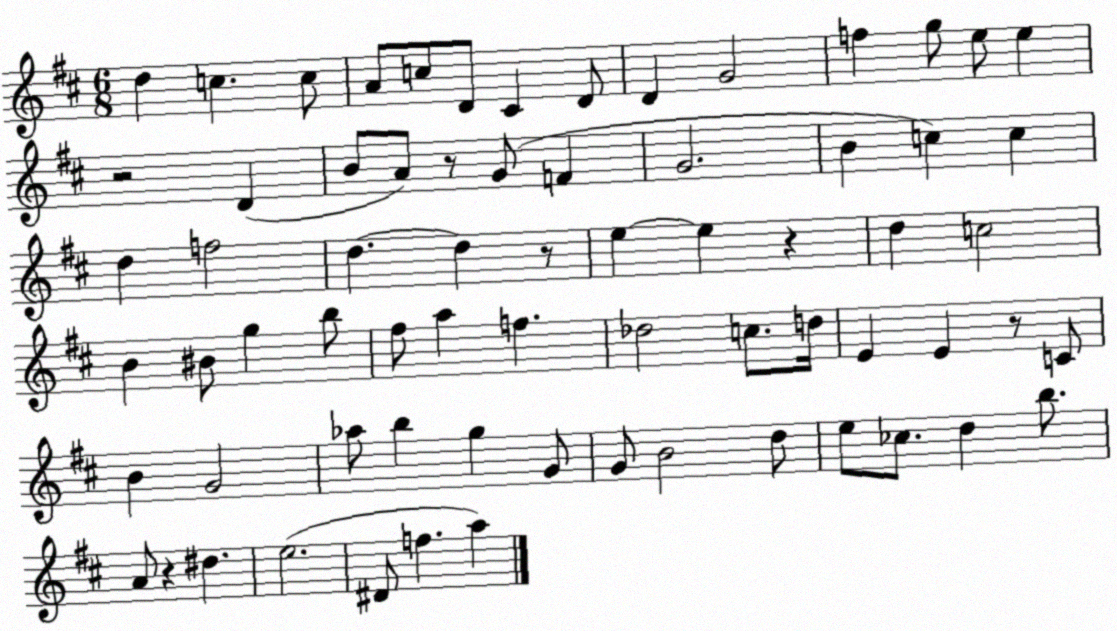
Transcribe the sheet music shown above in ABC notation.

X:1
T:
M:6/8
L:1/8
K:D
d2 =c3 =c | A =c D ^C2 D | D2 G4 | =f2 g e e2 |
z4 (D2 | B A) z (G =F2 | G6 | B2 =c2) =c2 |
d2 =f4 | d3- d2 z | e2- e2 z2 | d2 =c4 |
B2 ^B g2 =b | f a2 =f3 | _d4 =c3/2 =d/2 | E2 E2 z =C |
B2 G4 | _a b2 g2 G | G B4 d | e _c3/2 d2 b3/2 |
A z2 ^d3 | (e6 | ^D =f3 a2) |]